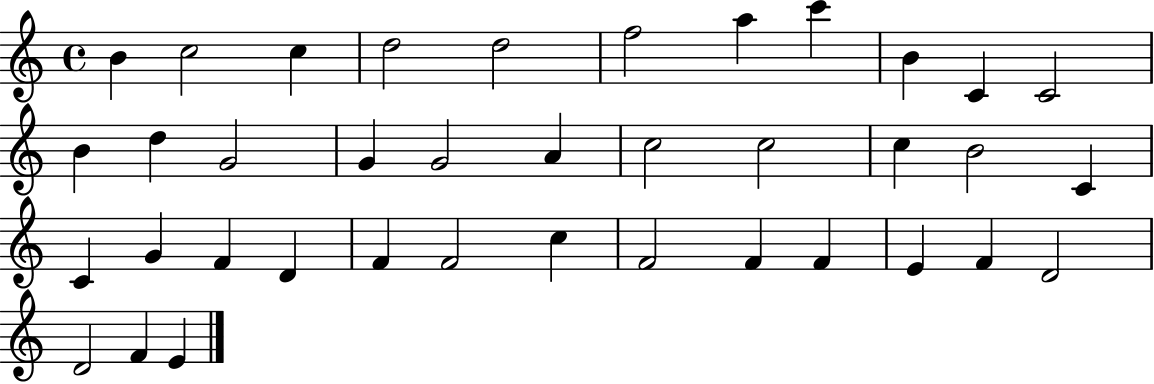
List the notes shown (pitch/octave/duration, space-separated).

B4/q C5/h C5/q D5/h D5/h F5/h A5/q C6/q B4/q C4/q C4/h B4/q D5/q G4/h G4/q G4/h A4/q C5/h C5/h C5/q B4/h C4/q C4/q G4/q F4/q D4/q F4/q F4/h C5/q F4/h F4/q F4/q E4/q F4/q D4/h D4/h F4/q E4/q